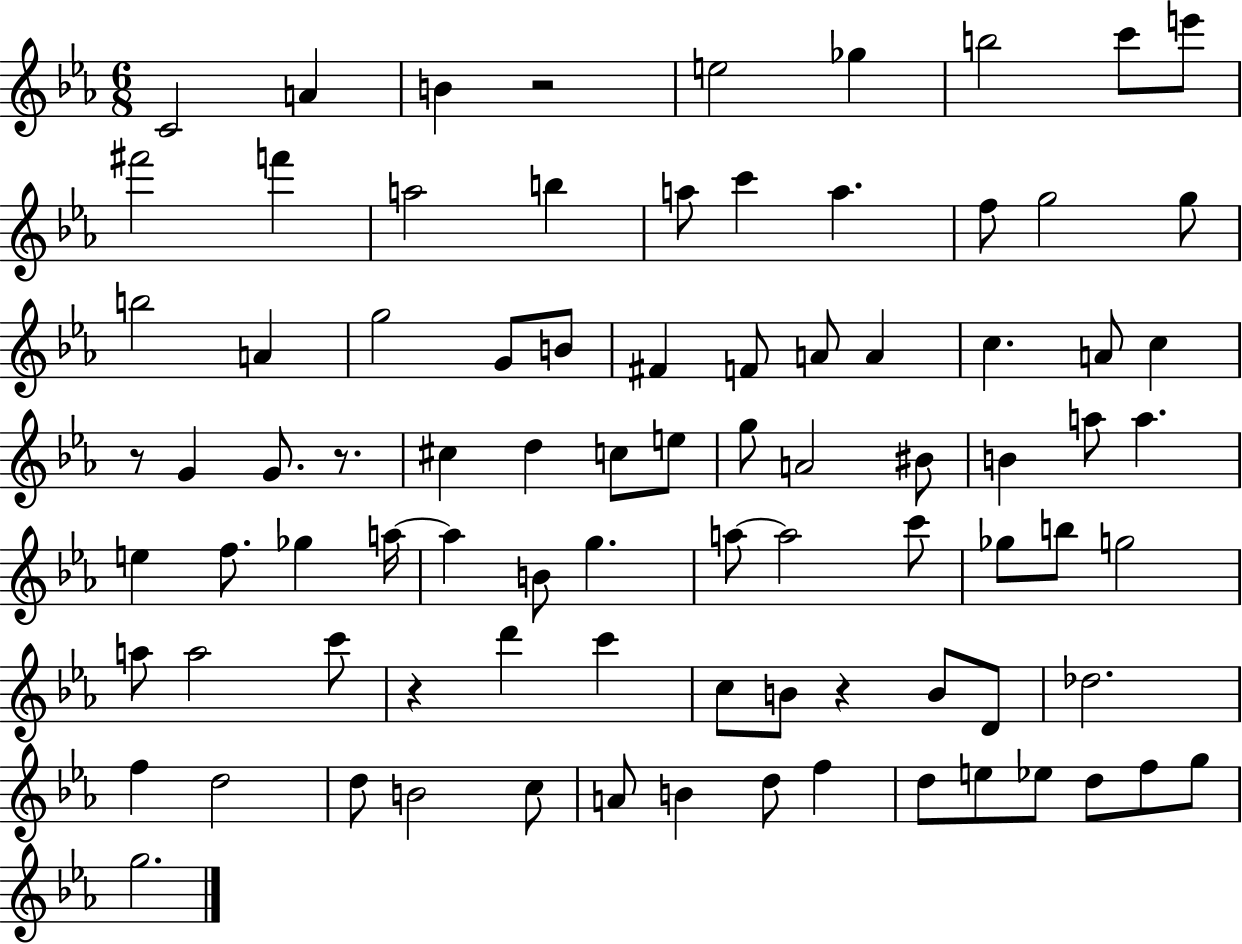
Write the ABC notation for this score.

X:1
T:
M:6/8
L:1/8
K:Eb
C4 =A2 | =B2 z4 | =e4 _g2 | =b4 c' =e' |
^f'4 =f'2 | =a4 =b2 | =a c'2 =a3 | f g4 g |
=b4 =A2 | g4 G =B | ^F2 =F =A =A2 | c3 =A c2 |
z G2 G3/2 z3/2 | ^c2 d2 =c =e | g =A4 ^B | =B2 =a =a3 |
=e2 f3/2 _g2 =a/2- | =a2 =B g3 | =a- =a4 c' | _g =b =g4 |
=a =a4 c' | z2 d'2 c'2 | c =B z2 =B D | _d6 |
f2 d4 | d =B4 c | =A =B2 d f2 | d =e _e d f g |
g6 |]